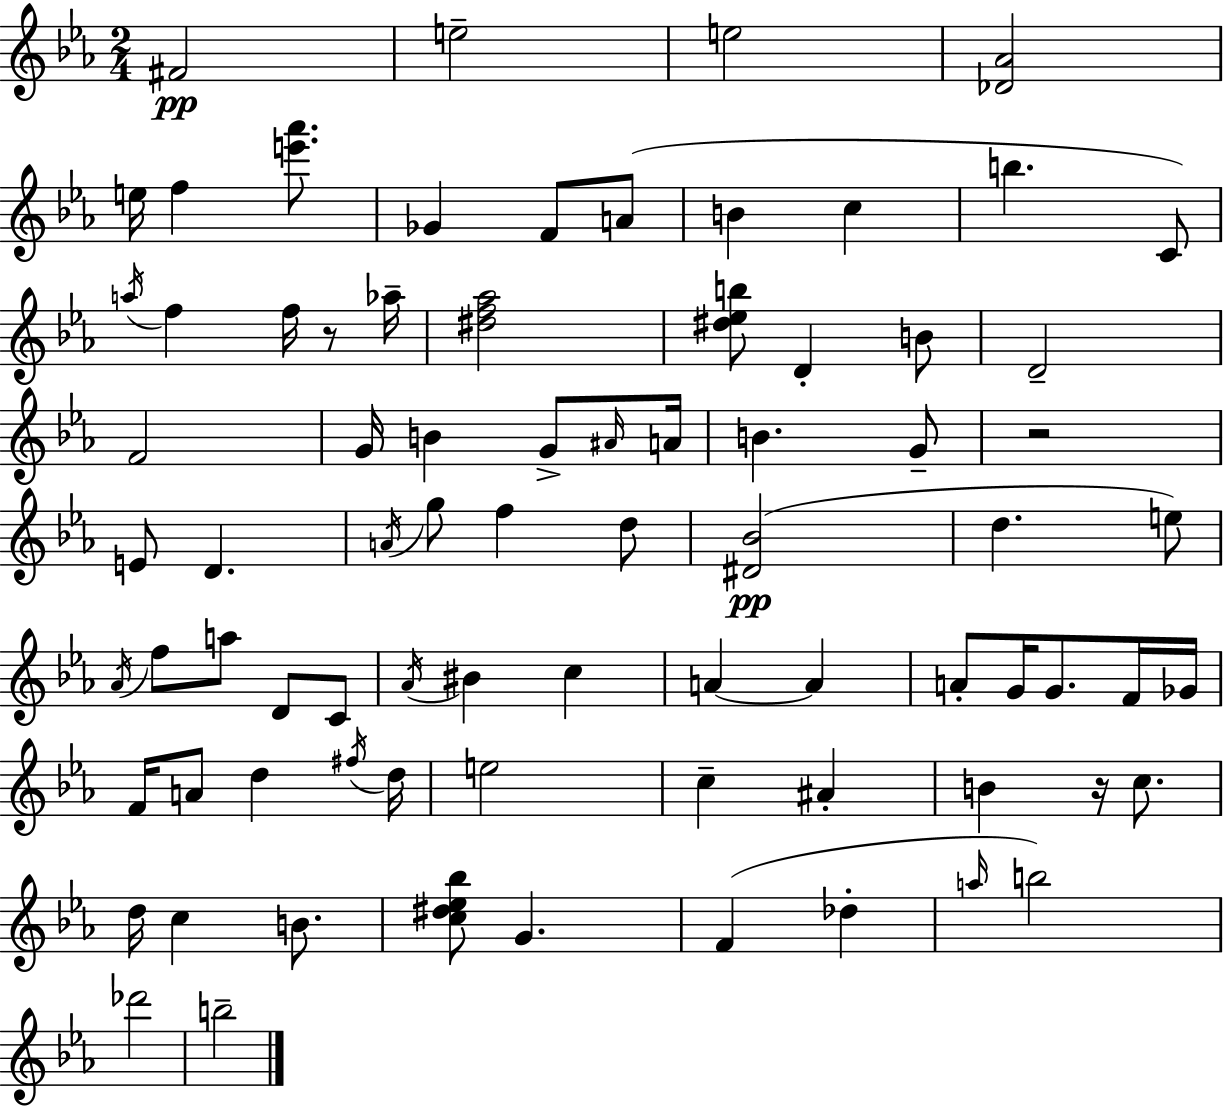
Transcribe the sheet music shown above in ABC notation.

X:1
T:
M:2/4
L:1/8
K:Eb
!pp!^F4 | !tenuto!=e4 | =e4 | [_DA]4 |
=e/2 f2 [=e'a']3/2 | _G2 F (=A | =B2 c2 | =b3 C) |
{/=a/2} f2 f/2 z !tenuto!_a/2 | [^dfa]4 | [^de=b] .=D2 =B | !tenuto!D4 |
F4 | G/2 =B2 !accent!G {^A/2} =A/2 | =B3 !tenuto!G | z4 |
=E D3 | {/=A/2} g f2 d | (!pp![^DB]4 | d3 =e) |
{/A/2} f =a D C | {/A/2} ^B2 c2 | =A2- =A2 | .=A G/2 G3/2 F/2 _G/2 |
F/2 =A d2 {/^f/2} d/2 | =e4 | !tenuto!c2 .^A2 | =B2 z/2 c3/2 |
d/2 c2 =B3/2 | [c^deb] G3 | (F2 ._d2 | {=a/2} =b4) |
_d'4 | !tenuto!=b4 |]